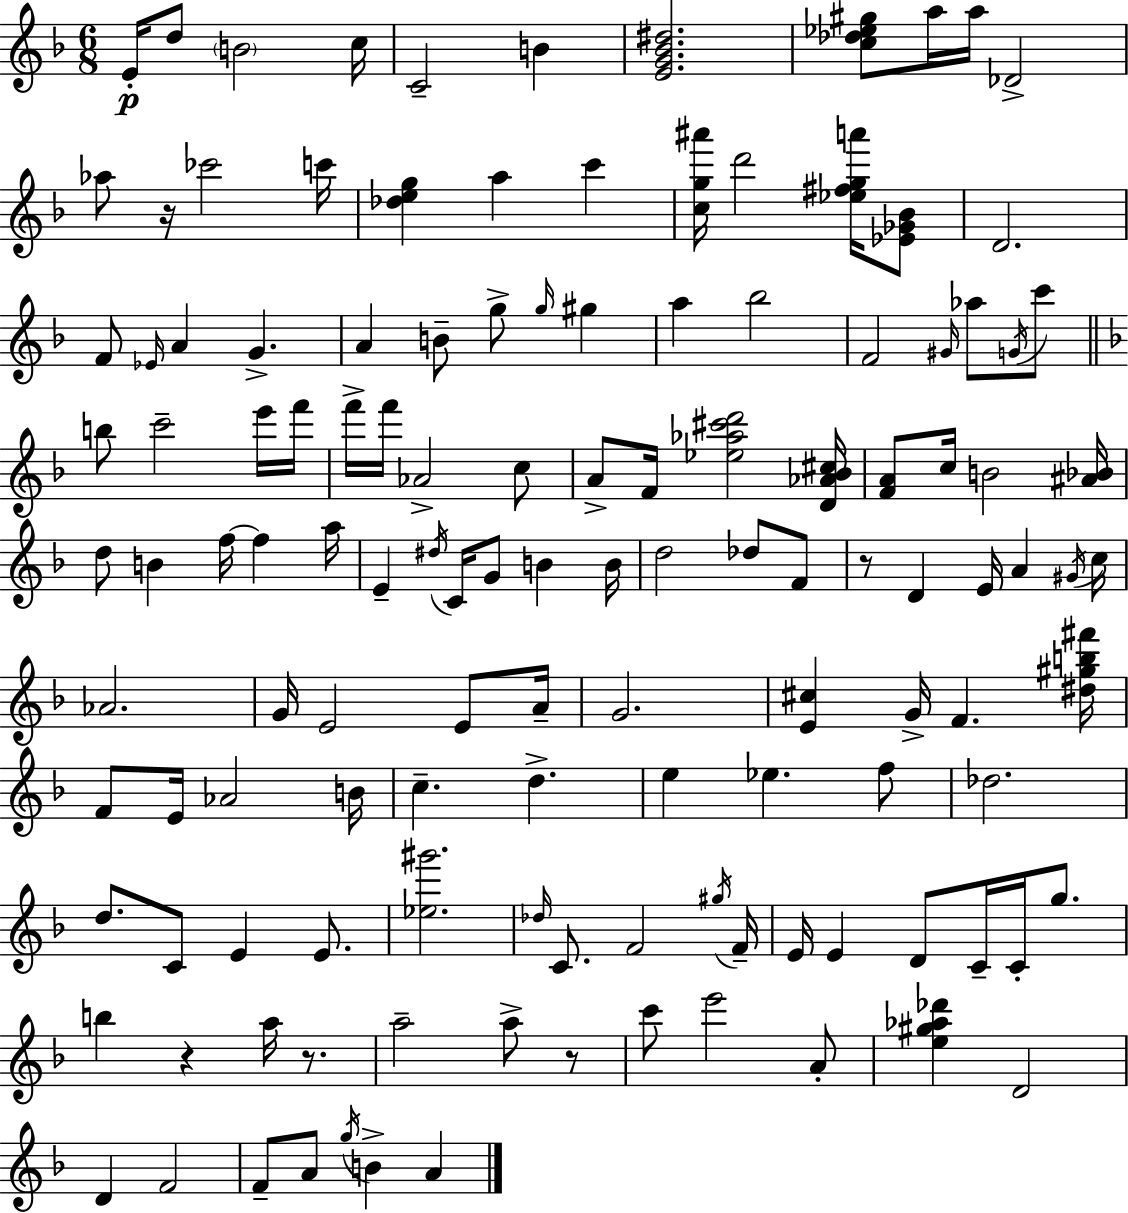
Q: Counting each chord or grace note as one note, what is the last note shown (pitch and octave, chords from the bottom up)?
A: A4